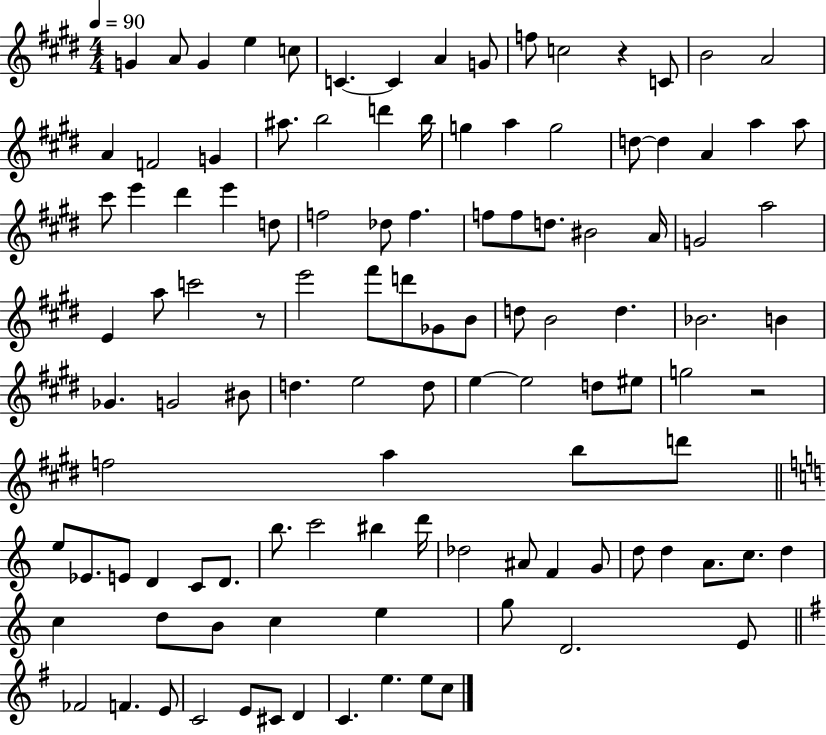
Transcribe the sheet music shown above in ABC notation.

X:1
T:
M:4/4
L:1/8
Q:1/4=90
K:E
=G2 A =G2 e2 =c | =C3- =C2 A2 =G | =f =c4 z2 =C | B4 A4 |
A2 =F4 =G2 | ^a3/2 b4 =d'2 b/2 | =g2 a2 =g4 | =d- =d2 A2 a2 a |
c' e'2 d'2 e'2 =d | =f4 _d =f3 | =f =f =d3/2 ^B4 A/2 | =G4 a4 |
E2 a =c'4 z | e'4 f' =d' _G B | =d B4 =d3 | _B6 =B2 |
_G3 =G4 ^B | =d3 e4 =d | e2- e4 =d ^e | =g4 z4 |
=f4 a2 b =d' ||
K:C
e _E3/2 =E D2 C D3/2 | b3/2 c'4 ^b2 d'/2 | _d4 ^A F2 G | d d2 A3/2 c3/2 d2 |
c2 d B c2 e2 | g D6 E ||
K:G
_F4 =F3 E | C4 E ^C D2 | C3 e3 e c |]